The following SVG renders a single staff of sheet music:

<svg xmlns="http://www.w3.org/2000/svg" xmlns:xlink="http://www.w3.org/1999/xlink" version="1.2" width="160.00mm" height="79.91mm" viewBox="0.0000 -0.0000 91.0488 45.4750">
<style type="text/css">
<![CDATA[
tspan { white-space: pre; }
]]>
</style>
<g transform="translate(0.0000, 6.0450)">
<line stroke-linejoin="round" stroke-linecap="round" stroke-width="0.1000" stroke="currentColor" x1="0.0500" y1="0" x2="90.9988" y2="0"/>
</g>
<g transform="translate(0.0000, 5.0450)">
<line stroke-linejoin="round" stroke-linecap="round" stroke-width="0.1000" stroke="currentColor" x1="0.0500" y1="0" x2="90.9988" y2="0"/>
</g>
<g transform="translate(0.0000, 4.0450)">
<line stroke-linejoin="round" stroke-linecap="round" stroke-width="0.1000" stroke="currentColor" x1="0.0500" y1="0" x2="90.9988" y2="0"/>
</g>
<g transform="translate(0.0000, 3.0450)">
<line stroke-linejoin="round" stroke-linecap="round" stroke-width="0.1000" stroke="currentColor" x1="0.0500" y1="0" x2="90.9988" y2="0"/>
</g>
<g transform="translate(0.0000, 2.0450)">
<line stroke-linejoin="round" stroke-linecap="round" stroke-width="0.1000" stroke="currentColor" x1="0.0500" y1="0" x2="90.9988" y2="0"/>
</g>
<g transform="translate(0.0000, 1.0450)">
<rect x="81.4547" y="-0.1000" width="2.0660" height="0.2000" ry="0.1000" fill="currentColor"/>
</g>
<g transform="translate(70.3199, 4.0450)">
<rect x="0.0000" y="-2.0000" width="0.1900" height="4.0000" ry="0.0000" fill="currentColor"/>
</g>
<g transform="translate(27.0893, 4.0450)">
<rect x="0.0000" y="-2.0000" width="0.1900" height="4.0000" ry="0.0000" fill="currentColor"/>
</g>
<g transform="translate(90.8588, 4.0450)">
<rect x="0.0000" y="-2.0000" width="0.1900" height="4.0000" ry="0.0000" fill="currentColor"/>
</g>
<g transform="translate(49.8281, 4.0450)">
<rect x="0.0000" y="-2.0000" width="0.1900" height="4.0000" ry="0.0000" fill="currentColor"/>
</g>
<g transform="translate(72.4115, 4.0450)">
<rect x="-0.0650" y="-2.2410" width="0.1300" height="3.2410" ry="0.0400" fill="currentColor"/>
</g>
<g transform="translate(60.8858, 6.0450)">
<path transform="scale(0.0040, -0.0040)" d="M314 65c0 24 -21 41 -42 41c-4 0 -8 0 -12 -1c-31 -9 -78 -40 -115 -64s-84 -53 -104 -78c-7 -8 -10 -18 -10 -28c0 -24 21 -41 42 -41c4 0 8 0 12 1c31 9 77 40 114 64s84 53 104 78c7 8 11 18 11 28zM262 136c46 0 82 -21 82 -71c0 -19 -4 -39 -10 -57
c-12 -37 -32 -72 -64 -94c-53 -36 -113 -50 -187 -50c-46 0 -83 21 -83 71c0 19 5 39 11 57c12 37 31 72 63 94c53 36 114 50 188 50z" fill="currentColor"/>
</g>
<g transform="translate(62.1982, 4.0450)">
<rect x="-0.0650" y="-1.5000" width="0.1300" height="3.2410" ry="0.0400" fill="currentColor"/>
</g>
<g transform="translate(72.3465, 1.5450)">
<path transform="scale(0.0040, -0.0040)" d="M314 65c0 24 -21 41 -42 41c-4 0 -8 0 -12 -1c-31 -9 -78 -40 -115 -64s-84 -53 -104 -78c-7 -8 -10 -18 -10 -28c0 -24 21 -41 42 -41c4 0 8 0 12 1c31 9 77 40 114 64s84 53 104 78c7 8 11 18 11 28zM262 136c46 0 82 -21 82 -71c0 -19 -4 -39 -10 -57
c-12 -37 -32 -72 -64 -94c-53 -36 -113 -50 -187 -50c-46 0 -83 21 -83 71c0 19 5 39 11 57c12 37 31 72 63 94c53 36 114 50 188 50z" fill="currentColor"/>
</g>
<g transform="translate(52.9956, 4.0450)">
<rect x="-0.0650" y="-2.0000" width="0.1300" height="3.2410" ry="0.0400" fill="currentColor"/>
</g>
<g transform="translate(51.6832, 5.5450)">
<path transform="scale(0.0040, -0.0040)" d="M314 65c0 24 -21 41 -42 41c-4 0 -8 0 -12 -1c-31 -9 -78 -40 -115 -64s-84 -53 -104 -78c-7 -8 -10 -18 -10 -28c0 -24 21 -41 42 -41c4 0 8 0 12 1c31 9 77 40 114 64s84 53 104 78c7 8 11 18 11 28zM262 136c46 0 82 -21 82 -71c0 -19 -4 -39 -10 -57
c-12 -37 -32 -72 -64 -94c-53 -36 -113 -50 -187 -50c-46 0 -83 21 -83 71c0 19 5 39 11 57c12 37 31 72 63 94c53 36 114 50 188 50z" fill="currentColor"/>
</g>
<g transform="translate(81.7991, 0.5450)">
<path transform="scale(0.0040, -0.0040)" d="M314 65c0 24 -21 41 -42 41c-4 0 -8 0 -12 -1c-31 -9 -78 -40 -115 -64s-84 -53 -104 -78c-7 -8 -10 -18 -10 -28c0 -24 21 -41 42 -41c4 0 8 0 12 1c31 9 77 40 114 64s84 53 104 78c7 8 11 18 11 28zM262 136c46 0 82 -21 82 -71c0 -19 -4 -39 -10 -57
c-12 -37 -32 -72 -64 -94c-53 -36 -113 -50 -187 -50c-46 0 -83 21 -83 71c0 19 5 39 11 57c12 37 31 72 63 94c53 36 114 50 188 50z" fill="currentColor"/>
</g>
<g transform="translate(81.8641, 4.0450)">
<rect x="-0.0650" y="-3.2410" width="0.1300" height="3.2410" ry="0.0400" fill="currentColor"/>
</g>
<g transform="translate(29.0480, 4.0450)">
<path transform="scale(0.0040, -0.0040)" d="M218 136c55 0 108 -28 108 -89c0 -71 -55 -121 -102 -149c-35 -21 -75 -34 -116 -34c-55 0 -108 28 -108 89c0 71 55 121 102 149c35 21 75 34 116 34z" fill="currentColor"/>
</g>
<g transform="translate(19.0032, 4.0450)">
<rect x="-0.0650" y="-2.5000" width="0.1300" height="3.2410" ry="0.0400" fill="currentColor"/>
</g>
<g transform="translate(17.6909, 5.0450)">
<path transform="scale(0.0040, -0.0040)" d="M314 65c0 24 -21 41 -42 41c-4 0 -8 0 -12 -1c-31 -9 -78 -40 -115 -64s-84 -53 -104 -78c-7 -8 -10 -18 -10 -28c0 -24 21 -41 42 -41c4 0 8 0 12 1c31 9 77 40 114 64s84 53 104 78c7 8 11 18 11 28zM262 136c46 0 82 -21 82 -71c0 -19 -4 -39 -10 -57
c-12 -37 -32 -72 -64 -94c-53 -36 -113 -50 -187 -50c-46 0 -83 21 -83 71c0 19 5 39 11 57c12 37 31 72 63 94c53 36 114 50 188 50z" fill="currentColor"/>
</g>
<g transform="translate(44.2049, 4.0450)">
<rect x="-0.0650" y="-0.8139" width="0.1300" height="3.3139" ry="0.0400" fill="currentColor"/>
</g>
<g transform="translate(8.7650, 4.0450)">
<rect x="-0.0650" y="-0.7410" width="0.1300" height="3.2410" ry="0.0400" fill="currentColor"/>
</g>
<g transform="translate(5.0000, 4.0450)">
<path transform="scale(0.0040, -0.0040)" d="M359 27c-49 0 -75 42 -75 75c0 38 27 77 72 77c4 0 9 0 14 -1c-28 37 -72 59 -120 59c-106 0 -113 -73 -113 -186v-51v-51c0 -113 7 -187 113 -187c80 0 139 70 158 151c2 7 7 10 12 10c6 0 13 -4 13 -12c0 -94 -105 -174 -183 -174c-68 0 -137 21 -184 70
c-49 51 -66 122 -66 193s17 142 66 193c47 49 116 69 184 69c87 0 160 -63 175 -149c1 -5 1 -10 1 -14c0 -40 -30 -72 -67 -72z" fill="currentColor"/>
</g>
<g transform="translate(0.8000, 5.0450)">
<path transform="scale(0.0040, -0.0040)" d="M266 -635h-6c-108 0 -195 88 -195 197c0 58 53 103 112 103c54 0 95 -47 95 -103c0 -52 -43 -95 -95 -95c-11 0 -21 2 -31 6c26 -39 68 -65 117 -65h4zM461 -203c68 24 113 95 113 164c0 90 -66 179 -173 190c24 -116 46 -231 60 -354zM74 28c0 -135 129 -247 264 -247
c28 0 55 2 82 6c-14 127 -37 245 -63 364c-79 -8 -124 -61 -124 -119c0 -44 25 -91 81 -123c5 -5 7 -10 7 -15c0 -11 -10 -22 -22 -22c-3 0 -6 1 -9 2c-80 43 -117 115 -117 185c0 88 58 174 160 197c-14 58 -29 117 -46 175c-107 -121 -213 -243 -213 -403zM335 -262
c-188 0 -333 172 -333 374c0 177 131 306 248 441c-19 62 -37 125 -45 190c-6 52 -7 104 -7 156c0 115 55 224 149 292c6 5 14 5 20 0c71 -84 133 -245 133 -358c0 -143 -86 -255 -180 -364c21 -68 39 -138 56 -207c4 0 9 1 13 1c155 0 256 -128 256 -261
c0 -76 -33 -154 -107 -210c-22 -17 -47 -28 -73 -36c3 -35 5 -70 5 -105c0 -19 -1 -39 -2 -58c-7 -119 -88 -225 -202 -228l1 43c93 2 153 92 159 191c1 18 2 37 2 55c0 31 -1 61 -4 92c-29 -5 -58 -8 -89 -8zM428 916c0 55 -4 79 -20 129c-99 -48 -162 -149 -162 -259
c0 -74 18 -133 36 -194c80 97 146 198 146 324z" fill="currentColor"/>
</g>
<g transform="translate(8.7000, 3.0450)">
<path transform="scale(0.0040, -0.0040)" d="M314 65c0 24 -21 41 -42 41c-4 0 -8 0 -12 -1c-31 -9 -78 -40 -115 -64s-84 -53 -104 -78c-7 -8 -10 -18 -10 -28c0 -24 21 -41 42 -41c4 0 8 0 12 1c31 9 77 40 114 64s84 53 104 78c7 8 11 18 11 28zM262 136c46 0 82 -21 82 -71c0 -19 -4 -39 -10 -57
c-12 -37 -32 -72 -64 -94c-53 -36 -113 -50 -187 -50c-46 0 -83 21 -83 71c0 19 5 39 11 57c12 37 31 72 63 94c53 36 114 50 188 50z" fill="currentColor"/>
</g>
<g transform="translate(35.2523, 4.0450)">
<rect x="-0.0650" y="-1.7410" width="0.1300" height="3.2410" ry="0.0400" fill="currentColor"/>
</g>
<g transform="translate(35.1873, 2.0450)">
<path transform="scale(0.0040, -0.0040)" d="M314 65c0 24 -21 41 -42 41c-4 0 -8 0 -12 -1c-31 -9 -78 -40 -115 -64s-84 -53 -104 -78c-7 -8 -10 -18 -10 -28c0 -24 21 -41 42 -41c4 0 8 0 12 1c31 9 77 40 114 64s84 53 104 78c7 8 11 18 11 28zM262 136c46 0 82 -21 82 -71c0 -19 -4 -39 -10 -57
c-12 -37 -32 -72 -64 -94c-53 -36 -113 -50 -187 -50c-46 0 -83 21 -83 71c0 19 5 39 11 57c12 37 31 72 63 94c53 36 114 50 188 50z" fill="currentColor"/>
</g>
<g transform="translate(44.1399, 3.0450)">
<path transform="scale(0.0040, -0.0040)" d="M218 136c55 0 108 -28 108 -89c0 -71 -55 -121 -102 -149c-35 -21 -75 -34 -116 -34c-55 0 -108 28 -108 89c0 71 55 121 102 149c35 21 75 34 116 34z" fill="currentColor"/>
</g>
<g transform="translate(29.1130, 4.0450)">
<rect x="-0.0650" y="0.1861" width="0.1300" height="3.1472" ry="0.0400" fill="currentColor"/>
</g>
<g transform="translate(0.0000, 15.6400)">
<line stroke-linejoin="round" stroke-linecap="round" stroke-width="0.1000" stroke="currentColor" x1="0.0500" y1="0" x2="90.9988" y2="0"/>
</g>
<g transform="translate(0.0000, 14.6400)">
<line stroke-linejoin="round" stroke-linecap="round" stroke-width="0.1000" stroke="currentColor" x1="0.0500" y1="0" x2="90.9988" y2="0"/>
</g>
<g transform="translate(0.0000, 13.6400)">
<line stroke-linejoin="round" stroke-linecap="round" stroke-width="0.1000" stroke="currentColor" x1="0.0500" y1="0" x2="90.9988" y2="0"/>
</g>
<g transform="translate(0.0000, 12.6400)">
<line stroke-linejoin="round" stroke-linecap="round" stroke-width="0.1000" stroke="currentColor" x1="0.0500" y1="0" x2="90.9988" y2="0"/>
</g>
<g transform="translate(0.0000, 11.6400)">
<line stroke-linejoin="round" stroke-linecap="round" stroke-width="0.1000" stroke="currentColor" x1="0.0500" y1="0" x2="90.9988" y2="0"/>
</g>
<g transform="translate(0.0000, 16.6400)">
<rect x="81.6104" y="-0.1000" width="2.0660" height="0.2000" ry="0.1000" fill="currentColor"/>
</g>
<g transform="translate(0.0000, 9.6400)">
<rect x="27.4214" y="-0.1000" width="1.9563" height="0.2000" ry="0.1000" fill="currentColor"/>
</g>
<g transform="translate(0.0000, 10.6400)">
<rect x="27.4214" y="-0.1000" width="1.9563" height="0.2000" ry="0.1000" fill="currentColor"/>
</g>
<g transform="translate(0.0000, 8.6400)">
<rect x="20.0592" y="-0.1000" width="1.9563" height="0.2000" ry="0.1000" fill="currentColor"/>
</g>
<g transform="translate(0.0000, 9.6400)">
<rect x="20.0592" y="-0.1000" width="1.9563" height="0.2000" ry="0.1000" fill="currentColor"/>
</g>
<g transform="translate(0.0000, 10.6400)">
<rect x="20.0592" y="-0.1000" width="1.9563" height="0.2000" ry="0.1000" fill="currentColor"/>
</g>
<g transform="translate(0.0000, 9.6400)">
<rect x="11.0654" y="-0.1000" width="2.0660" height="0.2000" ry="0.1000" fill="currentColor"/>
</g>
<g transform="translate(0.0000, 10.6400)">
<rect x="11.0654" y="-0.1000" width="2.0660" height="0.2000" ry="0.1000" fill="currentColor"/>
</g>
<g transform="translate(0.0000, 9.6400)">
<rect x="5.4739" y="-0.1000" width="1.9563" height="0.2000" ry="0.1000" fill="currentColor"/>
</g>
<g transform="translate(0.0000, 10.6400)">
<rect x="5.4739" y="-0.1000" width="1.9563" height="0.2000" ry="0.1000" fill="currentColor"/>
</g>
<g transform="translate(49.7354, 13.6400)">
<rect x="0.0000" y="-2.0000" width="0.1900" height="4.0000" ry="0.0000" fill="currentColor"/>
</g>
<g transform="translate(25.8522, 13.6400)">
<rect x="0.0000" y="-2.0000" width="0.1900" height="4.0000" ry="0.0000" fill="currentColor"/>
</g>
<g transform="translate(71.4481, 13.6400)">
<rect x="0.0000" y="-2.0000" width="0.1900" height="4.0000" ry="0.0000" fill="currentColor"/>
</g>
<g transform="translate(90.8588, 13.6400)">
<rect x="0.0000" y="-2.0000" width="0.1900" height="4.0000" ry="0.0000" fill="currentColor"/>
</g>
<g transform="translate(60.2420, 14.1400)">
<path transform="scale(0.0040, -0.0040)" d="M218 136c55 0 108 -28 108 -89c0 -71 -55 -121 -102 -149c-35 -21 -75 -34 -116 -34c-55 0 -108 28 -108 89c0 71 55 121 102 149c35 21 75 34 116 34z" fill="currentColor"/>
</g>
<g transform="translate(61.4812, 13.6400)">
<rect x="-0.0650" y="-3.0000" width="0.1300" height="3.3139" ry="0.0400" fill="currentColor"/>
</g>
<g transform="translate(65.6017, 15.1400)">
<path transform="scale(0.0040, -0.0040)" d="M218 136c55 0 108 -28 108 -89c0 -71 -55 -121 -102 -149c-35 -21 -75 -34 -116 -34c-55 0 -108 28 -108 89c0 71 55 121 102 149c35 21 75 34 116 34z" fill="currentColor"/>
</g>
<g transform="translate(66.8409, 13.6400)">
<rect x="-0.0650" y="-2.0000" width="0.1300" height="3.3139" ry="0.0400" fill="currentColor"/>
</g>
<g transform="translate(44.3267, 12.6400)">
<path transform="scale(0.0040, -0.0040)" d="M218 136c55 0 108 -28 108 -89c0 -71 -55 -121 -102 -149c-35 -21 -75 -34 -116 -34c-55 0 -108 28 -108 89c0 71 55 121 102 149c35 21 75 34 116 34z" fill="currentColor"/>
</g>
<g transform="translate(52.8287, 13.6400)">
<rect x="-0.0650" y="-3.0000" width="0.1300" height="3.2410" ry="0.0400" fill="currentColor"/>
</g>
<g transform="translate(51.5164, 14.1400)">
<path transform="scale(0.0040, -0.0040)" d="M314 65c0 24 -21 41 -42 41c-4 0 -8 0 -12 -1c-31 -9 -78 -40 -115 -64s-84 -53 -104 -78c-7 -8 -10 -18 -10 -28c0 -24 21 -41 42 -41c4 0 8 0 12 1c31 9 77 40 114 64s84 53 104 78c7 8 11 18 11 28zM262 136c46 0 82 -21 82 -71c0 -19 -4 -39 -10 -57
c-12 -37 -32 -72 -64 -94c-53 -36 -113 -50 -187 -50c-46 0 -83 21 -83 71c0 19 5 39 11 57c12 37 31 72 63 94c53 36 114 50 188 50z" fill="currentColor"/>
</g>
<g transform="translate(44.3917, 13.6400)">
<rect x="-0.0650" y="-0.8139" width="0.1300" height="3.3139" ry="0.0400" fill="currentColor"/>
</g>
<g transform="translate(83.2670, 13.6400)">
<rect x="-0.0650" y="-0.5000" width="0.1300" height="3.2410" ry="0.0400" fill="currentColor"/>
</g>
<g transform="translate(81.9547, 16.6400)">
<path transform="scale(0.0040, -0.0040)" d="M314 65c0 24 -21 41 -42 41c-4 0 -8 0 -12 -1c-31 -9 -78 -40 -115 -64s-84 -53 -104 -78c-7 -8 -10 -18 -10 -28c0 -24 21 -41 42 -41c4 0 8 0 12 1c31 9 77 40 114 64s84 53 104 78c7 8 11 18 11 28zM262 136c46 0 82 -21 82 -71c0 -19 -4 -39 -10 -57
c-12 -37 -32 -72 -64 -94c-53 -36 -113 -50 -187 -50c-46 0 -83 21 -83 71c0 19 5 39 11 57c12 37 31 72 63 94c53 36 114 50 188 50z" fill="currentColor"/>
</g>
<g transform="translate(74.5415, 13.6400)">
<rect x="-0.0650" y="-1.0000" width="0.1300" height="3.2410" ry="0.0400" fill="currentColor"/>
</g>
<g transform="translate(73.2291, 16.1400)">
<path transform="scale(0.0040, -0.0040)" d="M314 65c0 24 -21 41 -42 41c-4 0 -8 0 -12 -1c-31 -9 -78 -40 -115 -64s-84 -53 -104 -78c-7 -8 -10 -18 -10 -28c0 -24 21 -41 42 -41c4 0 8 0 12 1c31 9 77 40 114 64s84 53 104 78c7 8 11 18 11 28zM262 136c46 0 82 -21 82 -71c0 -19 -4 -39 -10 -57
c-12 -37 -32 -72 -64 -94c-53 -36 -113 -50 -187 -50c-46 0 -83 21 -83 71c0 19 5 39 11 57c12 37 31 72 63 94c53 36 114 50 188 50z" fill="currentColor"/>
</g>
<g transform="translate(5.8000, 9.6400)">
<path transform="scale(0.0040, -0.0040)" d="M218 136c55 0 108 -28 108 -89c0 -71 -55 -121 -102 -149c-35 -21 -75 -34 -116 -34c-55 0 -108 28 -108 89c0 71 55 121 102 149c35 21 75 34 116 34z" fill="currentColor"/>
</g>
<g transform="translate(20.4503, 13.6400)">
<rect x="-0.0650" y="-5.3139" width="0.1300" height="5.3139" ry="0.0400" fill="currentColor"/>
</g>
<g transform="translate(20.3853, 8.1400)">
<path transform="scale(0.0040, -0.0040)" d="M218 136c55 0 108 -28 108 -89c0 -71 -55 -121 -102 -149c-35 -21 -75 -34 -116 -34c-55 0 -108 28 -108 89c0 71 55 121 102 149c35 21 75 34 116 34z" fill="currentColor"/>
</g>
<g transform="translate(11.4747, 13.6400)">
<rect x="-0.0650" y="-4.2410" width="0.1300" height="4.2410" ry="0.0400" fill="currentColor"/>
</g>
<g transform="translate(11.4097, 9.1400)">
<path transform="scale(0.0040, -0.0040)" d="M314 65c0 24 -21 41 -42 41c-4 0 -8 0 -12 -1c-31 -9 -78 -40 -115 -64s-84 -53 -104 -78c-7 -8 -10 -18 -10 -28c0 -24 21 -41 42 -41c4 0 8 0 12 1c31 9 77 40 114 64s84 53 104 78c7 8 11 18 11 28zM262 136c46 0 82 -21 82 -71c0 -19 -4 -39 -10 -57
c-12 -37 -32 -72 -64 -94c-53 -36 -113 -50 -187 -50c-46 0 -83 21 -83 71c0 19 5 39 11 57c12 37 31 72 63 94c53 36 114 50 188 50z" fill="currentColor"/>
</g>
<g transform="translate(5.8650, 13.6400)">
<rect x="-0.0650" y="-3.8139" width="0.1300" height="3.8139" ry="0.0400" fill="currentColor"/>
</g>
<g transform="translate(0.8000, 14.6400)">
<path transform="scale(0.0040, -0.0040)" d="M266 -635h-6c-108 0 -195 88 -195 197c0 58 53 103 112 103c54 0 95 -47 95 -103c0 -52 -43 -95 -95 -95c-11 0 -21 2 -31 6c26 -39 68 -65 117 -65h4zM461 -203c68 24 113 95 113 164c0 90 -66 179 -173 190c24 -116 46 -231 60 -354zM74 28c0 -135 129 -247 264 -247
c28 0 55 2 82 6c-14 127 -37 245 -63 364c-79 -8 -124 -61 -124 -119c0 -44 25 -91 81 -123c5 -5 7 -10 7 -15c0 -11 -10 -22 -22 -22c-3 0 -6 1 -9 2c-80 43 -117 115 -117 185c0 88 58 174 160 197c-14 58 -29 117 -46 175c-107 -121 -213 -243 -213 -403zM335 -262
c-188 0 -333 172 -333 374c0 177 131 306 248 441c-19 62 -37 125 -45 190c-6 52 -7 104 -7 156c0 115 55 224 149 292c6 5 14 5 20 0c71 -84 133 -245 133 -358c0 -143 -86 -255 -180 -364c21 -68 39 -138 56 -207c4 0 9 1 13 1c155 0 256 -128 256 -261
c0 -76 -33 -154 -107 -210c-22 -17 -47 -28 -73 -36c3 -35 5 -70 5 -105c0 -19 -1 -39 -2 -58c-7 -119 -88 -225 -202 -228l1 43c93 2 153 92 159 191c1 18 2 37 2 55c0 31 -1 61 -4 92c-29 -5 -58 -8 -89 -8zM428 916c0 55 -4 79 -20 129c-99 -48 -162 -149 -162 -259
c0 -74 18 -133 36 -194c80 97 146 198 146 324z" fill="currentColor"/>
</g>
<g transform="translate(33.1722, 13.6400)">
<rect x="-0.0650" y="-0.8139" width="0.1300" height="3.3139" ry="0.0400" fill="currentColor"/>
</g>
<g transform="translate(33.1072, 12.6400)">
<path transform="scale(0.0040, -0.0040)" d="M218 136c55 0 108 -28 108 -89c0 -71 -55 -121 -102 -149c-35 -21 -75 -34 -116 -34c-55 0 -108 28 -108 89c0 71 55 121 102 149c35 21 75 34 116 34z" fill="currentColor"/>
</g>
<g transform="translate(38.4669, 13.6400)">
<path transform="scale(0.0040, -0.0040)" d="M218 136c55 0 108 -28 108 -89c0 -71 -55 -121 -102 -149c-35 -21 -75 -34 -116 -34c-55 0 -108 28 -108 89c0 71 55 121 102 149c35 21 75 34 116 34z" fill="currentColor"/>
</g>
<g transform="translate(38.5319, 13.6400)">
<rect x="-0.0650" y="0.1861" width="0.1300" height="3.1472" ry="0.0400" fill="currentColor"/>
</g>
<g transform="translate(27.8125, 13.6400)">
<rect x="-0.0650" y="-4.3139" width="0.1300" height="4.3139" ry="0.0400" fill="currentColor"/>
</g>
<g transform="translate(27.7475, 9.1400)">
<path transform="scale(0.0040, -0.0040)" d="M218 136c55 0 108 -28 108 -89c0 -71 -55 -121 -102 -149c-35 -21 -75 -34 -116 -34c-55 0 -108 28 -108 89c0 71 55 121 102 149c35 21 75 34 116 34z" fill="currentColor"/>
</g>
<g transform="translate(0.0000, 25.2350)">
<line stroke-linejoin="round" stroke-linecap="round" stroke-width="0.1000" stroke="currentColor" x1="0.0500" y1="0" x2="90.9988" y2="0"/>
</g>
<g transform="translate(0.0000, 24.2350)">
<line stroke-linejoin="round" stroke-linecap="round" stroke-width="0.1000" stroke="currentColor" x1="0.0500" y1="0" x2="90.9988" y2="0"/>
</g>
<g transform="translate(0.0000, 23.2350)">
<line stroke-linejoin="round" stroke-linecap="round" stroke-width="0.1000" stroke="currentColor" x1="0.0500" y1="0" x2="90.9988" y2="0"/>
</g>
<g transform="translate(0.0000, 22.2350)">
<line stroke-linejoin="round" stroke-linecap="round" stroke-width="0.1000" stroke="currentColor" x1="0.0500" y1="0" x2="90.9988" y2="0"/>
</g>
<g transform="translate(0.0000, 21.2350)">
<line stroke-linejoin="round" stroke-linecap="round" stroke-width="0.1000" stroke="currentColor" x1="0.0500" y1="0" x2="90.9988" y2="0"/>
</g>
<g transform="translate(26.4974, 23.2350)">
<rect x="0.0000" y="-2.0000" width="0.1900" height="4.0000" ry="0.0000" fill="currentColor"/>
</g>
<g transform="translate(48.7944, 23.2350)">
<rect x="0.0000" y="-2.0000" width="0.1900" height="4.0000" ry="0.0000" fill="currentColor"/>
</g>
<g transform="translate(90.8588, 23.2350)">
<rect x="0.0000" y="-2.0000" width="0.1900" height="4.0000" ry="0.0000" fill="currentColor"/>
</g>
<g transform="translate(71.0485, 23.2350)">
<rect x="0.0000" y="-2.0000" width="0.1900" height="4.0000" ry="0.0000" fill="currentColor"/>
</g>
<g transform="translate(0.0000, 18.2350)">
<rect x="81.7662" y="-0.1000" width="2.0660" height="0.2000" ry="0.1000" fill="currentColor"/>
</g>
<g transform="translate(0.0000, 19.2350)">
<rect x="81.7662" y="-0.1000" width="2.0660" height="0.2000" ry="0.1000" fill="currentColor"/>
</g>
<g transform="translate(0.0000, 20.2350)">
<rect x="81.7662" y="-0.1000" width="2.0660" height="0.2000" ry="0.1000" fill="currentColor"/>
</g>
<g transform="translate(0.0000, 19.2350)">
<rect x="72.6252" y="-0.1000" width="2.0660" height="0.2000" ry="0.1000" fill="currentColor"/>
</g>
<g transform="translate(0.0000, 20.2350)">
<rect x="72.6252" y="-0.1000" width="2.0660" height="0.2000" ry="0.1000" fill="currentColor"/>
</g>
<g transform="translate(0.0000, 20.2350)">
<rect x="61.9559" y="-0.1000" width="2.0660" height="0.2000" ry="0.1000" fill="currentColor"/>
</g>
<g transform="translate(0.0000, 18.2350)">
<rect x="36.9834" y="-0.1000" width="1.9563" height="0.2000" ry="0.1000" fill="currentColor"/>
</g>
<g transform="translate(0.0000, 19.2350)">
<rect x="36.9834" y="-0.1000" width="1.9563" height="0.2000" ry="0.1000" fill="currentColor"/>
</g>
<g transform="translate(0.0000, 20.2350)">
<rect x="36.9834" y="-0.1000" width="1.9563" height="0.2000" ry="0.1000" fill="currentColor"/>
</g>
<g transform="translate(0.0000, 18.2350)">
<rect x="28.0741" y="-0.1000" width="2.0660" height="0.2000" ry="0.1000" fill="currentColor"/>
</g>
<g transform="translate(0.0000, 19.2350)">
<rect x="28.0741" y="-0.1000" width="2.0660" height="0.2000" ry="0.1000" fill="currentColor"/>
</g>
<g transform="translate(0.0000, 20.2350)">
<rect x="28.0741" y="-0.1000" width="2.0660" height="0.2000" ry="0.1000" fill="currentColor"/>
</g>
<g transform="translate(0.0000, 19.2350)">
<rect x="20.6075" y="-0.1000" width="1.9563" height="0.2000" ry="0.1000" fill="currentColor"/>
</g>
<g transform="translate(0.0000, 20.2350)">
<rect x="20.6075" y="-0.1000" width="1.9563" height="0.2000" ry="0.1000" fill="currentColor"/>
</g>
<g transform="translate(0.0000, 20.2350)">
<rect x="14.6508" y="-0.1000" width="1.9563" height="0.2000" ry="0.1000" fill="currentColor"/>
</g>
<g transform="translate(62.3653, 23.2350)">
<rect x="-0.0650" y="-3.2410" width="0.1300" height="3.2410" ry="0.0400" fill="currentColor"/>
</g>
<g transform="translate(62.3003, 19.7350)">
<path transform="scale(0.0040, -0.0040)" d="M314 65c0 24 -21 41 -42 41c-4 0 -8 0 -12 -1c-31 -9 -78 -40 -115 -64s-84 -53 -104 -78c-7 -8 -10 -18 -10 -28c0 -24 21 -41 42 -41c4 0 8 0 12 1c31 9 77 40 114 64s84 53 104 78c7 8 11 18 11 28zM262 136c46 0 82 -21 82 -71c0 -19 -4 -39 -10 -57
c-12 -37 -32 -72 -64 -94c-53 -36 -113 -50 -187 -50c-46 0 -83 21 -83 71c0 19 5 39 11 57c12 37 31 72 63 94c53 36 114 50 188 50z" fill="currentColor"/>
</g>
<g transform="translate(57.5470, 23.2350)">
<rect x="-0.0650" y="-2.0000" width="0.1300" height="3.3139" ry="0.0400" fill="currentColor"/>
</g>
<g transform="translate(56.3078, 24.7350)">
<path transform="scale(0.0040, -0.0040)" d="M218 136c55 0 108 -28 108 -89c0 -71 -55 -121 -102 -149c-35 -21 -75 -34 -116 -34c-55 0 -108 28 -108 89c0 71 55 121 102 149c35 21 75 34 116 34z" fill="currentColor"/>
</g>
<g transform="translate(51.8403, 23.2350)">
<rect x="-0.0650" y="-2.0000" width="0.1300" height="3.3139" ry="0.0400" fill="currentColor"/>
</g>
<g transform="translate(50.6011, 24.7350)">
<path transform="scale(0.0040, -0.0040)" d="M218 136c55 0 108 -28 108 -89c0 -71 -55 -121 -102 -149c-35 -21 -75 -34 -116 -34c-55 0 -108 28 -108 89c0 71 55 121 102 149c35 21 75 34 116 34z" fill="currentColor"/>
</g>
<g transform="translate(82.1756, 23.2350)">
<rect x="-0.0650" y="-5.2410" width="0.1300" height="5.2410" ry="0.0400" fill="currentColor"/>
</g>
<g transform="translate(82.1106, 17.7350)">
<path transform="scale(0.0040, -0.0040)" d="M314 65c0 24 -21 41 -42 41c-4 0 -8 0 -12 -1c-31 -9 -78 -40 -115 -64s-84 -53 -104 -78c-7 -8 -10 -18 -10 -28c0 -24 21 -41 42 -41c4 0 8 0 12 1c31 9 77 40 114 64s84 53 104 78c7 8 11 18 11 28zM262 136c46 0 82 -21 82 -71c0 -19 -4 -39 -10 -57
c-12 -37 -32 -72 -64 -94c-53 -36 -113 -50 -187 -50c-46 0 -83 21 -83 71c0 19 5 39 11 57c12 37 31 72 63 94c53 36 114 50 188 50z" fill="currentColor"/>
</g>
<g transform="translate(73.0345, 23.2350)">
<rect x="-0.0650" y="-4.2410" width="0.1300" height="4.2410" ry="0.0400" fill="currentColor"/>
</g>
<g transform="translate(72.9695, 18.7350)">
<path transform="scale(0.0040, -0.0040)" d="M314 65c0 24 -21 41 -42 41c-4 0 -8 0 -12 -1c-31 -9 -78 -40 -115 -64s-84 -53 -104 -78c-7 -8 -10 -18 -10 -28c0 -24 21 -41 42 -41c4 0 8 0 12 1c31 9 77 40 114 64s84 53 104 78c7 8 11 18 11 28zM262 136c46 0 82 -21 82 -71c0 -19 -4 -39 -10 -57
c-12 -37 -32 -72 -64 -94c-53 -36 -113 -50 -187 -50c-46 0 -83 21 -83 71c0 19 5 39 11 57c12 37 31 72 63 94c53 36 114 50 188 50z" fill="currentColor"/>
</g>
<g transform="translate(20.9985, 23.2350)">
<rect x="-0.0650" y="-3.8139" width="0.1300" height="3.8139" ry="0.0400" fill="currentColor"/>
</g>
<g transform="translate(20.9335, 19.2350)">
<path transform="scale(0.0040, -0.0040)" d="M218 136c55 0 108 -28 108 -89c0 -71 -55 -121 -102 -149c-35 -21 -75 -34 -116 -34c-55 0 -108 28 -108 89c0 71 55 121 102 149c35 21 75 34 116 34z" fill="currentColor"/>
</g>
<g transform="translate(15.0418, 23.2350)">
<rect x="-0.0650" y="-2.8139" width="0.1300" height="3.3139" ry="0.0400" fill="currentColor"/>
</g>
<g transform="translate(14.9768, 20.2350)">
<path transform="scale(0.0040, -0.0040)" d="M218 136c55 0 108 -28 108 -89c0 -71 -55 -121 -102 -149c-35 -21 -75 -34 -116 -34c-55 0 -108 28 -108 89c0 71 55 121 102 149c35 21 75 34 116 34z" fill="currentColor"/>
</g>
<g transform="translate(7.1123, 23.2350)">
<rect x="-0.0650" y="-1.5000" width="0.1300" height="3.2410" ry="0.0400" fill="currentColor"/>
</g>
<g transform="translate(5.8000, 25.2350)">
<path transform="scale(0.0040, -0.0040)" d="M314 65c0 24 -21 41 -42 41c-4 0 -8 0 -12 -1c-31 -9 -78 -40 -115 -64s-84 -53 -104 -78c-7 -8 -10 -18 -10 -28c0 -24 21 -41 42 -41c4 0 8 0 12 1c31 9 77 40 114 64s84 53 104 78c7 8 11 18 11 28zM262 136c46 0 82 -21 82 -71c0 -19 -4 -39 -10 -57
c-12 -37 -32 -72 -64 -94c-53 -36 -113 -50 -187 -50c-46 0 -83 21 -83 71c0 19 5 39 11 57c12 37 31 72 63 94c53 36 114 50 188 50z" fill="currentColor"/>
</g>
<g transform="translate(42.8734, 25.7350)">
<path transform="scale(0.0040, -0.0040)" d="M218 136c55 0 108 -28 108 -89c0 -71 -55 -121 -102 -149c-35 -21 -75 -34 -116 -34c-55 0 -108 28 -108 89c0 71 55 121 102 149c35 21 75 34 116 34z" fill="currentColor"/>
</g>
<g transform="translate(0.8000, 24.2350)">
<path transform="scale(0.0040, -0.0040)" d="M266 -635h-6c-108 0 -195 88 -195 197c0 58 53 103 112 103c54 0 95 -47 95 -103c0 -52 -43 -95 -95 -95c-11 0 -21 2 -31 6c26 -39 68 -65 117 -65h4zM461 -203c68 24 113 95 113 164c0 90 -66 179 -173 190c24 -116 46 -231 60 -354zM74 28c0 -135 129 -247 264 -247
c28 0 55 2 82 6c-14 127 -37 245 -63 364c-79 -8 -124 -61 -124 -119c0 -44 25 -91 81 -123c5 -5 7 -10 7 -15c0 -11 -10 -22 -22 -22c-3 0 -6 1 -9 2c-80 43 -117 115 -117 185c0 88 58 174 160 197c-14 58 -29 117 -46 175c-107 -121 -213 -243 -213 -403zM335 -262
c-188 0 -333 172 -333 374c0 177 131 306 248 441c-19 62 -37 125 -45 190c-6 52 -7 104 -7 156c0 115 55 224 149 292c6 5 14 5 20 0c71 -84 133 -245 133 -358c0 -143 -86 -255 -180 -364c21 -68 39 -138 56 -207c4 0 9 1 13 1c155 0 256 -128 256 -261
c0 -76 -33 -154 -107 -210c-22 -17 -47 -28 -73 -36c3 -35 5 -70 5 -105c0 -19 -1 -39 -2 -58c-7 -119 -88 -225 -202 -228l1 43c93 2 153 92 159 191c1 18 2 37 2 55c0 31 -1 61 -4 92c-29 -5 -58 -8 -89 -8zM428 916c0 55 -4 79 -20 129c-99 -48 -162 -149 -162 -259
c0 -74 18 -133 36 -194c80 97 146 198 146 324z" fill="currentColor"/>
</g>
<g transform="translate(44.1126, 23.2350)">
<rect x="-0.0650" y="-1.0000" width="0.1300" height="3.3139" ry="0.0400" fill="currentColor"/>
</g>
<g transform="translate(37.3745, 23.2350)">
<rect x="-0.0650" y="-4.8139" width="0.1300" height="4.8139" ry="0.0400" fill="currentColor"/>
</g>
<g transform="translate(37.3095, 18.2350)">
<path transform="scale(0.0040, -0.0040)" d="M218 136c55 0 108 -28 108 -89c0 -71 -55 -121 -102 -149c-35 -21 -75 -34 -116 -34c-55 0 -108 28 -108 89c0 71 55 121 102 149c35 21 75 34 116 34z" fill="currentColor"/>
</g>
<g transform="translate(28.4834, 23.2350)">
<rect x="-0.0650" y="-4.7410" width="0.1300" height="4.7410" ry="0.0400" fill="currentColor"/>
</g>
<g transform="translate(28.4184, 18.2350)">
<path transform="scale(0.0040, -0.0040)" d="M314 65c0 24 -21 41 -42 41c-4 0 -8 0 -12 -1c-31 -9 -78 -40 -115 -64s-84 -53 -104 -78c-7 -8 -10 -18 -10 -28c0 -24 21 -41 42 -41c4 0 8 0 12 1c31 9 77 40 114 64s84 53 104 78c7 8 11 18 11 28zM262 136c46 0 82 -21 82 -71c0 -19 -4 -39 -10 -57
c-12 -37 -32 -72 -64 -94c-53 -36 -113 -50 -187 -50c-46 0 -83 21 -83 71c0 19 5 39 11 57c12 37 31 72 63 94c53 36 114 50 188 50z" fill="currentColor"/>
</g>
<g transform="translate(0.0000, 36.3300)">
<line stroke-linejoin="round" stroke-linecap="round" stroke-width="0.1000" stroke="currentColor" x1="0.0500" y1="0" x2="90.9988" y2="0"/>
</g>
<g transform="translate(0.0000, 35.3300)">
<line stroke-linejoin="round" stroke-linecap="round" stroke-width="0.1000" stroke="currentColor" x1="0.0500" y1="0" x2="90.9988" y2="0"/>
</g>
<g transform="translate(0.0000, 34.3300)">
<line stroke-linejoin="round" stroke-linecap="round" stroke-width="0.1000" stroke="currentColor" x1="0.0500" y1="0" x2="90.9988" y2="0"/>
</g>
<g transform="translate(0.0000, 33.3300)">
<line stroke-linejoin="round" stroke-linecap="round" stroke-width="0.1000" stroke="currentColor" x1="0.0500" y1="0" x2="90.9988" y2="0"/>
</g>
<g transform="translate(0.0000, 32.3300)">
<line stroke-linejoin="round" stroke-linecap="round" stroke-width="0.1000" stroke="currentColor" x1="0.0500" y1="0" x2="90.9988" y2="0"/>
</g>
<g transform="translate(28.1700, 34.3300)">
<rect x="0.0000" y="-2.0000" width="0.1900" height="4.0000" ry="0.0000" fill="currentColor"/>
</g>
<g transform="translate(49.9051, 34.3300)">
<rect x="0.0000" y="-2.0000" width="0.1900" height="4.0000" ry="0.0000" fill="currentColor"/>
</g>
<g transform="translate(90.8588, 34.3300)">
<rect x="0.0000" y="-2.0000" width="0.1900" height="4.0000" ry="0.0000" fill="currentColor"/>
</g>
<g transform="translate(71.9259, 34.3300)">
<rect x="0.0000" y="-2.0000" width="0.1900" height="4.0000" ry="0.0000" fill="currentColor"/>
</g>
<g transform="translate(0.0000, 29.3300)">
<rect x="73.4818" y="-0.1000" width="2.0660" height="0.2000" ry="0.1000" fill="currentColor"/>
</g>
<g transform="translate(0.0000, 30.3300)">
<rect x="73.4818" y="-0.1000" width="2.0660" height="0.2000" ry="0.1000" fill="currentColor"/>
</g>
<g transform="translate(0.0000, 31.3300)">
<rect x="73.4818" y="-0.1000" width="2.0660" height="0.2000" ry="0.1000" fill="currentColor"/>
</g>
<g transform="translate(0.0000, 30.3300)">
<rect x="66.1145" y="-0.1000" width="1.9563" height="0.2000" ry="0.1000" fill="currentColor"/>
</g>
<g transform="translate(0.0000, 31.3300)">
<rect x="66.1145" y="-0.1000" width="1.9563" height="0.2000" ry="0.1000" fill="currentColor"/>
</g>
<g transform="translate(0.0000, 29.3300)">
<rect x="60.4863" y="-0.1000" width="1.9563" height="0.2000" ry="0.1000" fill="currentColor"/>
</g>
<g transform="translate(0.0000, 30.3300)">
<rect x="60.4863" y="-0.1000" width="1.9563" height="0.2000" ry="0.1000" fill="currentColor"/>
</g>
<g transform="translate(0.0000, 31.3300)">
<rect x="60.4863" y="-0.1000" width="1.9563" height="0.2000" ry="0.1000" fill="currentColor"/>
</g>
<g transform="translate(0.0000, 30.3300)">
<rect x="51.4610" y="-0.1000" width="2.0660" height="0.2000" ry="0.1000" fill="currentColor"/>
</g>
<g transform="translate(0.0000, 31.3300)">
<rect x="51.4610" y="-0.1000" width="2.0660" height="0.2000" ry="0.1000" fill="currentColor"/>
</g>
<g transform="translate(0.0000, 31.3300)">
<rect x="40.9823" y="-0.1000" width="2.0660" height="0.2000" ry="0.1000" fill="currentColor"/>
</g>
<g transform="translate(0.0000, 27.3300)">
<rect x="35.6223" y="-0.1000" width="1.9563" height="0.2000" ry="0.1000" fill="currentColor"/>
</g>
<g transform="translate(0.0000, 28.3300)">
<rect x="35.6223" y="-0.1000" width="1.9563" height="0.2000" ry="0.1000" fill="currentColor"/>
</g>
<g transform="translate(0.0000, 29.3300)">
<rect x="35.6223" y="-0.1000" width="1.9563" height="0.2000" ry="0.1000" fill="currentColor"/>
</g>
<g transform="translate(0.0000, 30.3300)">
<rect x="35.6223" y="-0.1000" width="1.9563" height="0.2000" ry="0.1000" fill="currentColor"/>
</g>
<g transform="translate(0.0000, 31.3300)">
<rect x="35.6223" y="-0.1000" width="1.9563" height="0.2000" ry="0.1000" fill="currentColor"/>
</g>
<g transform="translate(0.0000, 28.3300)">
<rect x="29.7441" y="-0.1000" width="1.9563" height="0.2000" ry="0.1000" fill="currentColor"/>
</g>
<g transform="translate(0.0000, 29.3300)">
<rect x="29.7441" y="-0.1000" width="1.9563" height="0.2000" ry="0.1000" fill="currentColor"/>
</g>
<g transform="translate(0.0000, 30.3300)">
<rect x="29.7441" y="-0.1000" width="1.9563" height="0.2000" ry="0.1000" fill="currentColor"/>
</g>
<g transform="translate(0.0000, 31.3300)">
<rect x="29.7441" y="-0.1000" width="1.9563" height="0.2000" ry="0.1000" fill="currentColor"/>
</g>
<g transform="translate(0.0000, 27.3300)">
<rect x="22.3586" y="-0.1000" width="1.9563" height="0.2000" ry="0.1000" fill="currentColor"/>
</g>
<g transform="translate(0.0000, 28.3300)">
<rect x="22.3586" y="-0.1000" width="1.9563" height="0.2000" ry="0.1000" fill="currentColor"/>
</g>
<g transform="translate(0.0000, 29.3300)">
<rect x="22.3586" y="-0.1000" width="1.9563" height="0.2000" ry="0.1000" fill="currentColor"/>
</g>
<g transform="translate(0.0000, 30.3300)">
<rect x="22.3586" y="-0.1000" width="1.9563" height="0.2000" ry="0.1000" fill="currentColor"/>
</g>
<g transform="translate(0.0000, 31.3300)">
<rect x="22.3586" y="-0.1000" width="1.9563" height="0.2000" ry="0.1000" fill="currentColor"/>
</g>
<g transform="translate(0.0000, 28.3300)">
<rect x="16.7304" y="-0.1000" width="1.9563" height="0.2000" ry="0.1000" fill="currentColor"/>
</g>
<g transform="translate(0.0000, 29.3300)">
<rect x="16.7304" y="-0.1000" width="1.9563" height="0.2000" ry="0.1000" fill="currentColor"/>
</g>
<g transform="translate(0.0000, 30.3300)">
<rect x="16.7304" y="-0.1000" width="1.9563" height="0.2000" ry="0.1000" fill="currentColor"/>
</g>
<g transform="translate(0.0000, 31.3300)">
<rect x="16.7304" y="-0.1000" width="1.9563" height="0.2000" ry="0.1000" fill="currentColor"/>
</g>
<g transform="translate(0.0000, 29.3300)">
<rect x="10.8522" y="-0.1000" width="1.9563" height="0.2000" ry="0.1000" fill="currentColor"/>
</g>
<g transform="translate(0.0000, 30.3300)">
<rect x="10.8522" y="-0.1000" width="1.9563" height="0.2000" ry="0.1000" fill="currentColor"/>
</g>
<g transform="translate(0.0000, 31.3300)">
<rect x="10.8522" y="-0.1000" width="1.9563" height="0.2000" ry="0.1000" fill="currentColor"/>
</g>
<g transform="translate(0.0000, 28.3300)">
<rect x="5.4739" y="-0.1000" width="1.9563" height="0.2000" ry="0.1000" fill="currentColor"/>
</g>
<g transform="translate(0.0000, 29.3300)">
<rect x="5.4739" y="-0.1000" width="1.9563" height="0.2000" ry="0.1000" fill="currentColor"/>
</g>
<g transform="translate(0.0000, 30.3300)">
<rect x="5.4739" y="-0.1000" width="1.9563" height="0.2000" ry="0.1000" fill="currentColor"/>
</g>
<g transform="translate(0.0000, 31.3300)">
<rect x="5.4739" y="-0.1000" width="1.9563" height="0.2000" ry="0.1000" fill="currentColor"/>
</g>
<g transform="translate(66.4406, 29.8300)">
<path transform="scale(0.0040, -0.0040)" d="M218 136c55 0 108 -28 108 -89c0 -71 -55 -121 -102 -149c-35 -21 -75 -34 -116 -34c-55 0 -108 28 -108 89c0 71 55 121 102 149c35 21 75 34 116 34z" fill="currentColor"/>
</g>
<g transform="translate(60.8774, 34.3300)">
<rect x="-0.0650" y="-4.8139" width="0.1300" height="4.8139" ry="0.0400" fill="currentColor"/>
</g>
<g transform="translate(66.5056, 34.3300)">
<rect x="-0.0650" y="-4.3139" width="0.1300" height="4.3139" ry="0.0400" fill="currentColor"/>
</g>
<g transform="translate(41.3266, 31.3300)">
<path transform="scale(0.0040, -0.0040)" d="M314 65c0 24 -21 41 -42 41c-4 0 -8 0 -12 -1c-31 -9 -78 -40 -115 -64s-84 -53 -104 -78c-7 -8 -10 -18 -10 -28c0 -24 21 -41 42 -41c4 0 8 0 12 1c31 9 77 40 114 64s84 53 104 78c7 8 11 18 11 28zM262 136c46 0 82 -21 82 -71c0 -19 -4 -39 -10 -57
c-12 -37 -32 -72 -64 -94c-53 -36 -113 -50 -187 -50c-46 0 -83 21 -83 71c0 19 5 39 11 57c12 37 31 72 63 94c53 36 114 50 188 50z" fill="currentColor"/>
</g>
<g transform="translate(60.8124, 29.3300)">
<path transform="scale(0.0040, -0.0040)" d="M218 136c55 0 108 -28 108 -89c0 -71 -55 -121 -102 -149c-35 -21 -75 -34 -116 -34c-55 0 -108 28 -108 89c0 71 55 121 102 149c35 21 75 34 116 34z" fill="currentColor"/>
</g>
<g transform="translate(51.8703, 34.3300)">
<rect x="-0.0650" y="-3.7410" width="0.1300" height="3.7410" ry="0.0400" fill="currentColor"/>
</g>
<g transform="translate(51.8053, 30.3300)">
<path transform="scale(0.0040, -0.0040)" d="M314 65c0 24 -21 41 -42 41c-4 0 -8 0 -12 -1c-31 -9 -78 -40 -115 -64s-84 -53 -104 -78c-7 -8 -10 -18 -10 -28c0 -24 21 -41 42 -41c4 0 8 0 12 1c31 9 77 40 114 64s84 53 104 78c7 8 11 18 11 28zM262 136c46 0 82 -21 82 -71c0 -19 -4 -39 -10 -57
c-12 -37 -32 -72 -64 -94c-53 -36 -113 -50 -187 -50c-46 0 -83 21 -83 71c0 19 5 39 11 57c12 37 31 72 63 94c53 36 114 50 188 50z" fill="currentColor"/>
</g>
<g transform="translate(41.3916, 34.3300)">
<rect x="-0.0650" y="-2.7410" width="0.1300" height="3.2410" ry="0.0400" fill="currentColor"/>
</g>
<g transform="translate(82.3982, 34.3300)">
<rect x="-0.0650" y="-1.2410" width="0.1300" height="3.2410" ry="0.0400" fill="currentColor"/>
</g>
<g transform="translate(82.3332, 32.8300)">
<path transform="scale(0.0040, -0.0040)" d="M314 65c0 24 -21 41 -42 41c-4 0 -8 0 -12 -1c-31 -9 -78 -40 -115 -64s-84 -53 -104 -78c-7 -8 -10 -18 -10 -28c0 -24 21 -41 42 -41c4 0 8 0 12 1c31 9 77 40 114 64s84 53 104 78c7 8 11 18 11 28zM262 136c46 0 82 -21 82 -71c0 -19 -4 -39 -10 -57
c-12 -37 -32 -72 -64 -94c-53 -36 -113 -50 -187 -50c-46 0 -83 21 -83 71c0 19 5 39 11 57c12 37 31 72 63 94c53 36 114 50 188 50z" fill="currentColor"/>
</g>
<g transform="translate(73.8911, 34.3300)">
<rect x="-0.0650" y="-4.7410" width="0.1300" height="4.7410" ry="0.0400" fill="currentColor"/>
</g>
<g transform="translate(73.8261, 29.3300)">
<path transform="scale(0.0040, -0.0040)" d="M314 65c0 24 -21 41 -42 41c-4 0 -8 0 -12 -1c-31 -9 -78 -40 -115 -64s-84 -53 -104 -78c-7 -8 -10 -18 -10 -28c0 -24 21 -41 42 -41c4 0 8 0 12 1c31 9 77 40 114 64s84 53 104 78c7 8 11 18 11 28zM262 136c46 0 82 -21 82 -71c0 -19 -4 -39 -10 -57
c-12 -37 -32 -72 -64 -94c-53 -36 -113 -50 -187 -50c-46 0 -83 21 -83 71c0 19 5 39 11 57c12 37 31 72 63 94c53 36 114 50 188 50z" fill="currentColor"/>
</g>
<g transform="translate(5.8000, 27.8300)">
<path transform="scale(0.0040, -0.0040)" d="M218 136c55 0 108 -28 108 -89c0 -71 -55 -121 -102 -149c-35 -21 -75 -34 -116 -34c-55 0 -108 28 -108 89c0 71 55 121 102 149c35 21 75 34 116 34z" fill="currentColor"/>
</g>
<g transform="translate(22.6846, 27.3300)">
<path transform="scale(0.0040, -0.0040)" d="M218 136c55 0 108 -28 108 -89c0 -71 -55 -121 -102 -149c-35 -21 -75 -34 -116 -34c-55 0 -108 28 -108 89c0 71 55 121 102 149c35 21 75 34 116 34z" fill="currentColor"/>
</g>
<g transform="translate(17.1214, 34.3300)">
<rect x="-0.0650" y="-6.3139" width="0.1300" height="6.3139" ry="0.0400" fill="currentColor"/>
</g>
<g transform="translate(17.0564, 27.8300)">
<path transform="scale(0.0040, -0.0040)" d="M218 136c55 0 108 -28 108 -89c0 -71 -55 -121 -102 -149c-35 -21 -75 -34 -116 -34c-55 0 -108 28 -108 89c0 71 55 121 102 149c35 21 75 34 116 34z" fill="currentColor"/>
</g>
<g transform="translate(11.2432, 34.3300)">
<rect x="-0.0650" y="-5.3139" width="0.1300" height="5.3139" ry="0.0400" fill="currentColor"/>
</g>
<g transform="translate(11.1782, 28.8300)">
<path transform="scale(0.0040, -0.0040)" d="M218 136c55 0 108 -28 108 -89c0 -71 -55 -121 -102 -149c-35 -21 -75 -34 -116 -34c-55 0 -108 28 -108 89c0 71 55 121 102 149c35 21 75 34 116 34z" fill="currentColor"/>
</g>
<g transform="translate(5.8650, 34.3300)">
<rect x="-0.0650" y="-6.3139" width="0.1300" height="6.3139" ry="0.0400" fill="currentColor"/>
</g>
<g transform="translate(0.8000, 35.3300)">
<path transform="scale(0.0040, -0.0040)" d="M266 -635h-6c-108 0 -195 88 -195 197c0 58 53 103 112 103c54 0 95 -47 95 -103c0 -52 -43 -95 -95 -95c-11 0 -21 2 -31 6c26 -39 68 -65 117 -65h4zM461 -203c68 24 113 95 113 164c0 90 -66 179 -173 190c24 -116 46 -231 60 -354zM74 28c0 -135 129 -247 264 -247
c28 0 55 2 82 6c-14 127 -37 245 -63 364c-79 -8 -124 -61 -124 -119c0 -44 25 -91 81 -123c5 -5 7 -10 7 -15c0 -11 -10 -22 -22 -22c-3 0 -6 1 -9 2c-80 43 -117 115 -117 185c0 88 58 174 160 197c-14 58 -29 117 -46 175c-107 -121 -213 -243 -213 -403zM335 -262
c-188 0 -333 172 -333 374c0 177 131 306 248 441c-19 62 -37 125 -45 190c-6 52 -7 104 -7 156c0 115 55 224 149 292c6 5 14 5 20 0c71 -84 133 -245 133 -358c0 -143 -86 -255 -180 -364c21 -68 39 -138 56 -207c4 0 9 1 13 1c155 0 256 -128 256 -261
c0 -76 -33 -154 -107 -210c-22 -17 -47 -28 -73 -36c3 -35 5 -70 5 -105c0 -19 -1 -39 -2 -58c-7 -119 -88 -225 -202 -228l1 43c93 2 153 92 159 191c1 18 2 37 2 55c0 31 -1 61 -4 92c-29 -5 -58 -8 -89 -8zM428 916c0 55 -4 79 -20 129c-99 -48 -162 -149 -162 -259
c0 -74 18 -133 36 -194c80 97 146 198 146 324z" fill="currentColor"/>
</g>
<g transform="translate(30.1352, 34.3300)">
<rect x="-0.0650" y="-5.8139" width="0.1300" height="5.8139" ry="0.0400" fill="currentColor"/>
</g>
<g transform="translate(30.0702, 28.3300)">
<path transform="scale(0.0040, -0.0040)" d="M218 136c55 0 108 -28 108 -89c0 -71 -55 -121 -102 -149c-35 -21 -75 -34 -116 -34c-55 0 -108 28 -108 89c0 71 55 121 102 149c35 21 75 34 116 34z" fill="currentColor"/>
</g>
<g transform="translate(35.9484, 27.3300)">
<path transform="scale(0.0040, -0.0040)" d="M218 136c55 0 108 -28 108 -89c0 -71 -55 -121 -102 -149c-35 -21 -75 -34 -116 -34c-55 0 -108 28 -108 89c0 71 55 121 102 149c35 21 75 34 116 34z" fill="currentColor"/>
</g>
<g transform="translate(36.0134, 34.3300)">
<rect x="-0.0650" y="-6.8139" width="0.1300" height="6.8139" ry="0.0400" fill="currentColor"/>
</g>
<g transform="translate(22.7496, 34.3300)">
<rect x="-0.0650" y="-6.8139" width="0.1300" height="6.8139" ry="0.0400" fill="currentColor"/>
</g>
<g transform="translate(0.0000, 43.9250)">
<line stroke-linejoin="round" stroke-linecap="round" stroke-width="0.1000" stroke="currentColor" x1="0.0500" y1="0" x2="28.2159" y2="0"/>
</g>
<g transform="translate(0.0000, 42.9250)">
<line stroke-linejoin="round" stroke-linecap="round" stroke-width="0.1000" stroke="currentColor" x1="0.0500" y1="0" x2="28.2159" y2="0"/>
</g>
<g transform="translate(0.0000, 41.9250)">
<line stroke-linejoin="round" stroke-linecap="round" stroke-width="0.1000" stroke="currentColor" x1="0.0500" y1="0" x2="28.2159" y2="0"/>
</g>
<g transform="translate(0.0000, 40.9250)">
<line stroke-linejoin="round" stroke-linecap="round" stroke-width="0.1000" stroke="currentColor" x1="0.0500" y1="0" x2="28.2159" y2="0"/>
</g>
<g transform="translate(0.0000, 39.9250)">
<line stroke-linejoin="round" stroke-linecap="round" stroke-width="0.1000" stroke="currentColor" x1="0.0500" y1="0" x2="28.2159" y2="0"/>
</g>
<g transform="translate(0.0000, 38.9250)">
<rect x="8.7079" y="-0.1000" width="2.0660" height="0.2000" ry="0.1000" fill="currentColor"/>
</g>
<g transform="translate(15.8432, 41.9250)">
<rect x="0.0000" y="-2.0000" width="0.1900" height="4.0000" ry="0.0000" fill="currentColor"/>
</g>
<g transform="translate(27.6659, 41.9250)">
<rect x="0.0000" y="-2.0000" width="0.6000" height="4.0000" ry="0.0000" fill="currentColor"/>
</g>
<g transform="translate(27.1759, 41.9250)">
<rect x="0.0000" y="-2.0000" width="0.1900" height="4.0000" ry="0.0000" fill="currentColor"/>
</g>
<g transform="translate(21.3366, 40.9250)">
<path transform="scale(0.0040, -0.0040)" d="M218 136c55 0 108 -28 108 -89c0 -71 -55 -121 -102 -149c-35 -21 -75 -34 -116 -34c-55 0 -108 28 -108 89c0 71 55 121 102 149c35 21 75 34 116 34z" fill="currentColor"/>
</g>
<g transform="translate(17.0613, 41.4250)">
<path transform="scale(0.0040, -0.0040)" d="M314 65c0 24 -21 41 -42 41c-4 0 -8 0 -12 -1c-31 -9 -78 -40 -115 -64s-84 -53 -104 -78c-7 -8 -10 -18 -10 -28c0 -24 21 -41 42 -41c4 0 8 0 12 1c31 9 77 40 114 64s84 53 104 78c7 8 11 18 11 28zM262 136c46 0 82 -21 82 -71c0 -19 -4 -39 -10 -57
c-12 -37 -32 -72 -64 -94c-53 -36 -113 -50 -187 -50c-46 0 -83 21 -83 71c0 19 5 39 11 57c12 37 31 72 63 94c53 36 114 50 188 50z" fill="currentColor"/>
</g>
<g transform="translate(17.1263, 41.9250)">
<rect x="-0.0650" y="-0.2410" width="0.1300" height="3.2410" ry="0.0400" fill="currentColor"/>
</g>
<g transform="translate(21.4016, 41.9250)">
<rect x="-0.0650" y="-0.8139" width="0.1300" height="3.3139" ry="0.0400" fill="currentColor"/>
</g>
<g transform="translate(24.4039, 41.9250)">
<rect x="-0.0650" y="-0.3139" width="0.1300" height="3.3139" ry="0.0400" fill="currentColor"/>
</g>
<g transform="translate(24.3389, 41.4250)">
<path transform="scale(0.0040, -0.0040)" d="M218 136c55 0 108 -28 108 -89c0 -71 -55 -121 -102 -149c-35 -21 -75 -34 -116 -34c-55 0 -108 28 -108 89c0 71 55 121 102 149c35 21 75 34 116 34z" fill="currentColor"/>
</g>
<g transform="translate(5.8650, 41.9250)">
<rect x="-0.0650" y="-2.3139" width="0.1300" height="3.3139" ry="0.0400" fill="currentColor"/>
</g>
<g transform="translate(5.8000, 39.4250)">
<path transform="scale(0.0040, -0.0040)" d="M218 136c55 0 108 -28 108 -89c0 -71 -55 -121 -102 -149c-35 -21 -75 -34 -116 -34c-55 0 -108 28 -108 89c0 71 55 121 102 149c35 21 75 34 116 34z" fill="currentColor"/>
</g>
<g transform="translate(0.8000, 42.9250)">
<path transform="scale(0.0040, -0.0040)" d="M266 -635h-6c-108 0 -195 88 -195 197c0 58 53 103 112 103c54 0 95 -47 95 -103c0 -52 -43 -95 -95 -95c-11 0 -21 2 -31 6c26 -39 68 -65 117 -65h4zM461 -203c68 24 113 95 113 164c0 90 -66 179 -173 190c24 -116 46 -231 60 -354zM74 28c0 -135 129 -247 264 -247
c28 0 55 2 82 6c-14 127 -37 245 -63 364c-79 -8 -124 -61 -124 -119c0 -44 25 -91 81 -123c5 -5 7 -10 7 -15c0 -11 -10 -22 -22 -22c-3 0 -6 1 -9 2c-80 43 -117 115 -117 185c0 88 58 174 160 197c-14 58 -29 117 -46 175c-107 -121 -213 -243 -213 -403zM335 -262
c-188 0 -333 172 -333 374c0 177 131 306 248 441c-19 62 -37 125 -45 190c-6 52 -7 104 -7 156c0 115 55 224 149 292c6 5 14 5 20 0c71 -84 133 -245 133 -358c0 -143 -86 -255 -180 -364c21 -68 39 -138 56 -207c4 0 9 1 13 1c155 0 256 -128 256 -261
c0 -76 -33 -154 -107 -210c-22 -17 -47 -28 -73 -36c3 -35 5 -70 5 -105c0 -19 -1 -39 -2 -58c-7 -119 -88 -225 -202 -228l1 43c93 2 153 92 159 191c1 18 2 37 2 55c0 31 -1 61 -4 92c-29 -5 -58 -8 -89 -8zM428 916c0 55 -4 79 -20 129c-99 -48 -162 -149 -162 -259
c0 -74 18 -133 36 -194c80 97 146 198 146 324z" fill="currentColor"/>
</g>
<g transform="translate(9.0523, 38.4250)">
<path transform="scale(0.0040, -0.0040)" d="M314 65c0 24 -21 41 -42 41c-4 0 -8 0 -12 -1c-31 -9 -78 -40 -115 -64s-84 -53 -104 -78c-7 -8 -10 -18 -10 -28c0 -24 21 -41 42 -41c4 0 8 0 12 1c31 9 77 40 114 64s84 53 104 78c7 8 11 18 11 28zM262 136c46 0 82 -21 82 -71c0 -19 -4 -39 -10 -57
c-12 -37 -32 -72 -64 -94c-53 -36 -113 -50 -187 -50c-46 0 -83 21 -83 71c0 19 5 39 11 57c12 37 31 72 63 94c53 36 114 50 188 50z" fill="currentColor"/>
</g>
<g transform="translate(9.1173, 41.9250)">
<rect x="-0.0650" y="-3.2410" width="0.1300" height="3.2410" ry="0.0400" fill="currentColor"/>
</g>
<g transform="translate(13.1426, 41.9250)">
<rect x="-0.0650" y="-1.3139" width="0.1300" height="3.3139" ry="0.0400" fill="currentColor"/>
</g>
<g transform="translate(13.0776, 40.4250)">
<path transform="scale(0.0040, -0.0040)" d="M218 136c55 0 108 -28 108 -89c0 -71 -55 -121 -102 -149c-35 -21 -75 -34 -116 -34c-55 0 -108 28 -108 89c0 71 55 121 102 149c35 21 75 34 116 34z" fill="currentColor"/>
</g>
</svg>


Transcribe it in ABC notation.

X:1
T:
M:C
L:1/8
K:C
d4 G4 | B2 f4 d2 | F4 E4 | g4 b4 |
c'2 d'4 f'2 | d'2 d2 B2 d2 | A4 A2 F2 | D4 C4 |
E4 a2 c'2 | e'4 e'2 D2 | F2 F2 b4 | d'4 f'4 |
a'2 f'2 a'2 b'2 | g'2 b'2 a4 | c'4 e'2 d'2 | e'4 e4 |
g2 b4 e2 | c4 d2 c2 |]